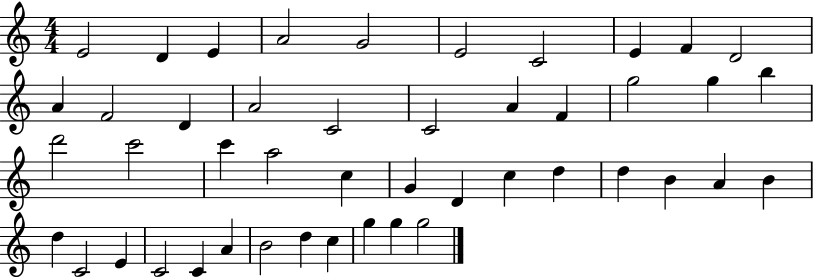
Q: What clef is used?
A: treble